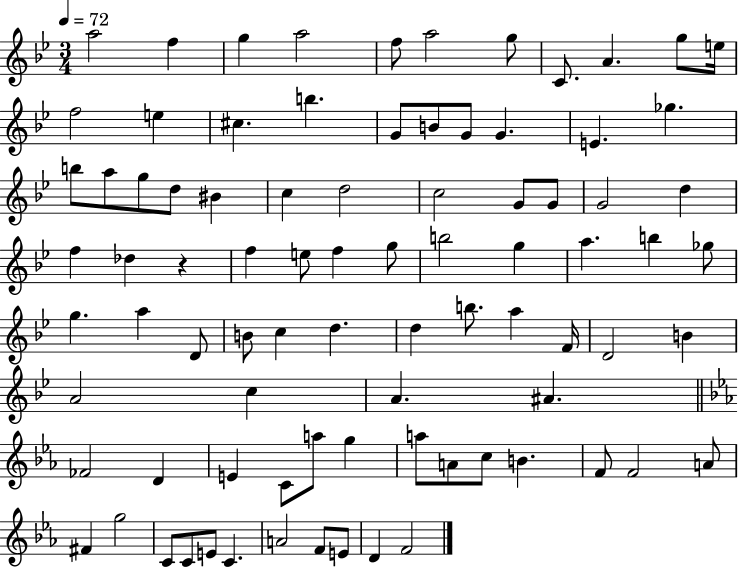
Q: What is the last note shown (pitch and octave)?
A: F4